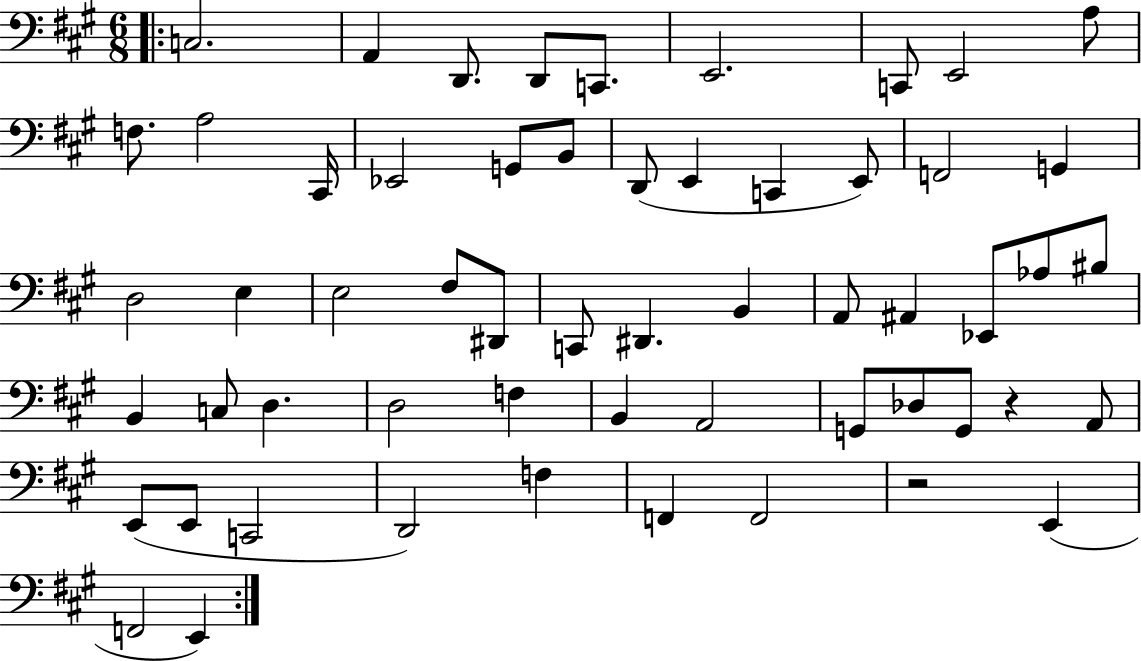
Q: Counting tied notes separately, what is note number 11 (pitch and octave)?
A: A3